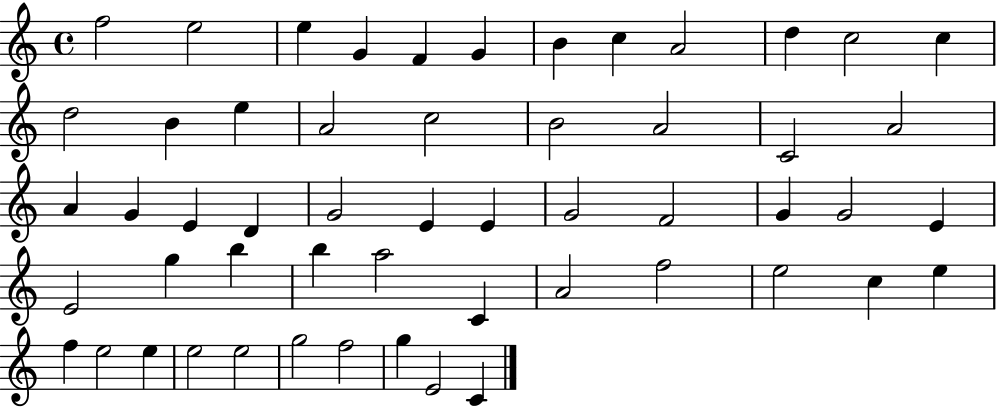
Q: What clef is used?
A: treble